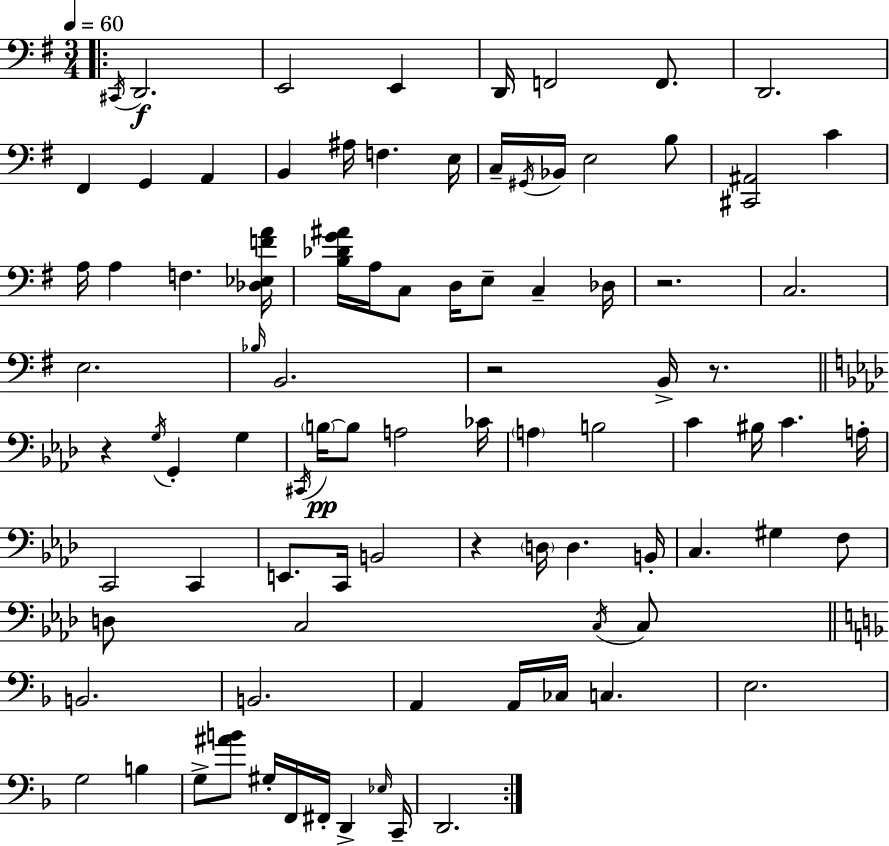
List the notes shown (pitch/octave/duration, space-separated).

{C#2/s} D2/h. E2/h E2/q D2/s F2/h F2/e. D2/h. F#2/q G2/q A2/q B2/q A#3/s F3/q. E3/s C3/s {G#2/s} Bb2/s E3/h B3/e [C#2,A#2]/h C4/q A3/s A3/q F3/q. [Db3,Eb3,F4,A4]/s [B3,Db4,G4,A#4]/s A3/s C3/e D3/s E3/e C3/q Db3/s R/h. C3/h. E3/h. {Bb3/s} B2/h. R/h B2/s R/e. R/q {G3/s} G2/q G3/q {C#2/s} B3/s B3/e A3/h Cb4/s A3/q B3/h C4/q B#3/s C4/q. A3/s C2/h C2/q E2/e. C2/s B2/h R/q D3/s D3/q. B2/s C3/q. G#3/q F3/e D3/e C3/h {C3/s} C3/e B2/h. B2/h. A2/q A2/s Cb3/s C3/q. E3/h. G3/h B3/q G3/e [A#4,B4]/e G#3/s F2/s F#2/s D2/q {Eb3/s} C2/s D2/h.